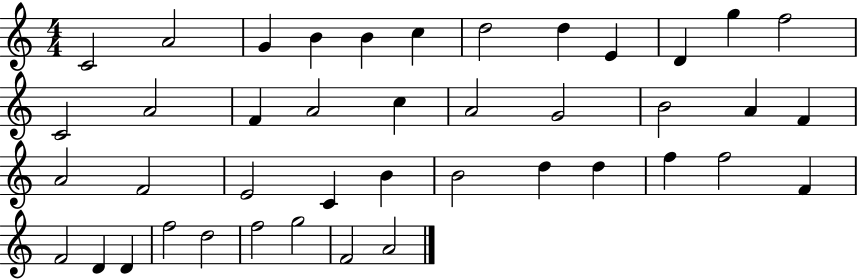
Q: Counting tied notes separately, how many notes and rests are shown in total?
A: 42